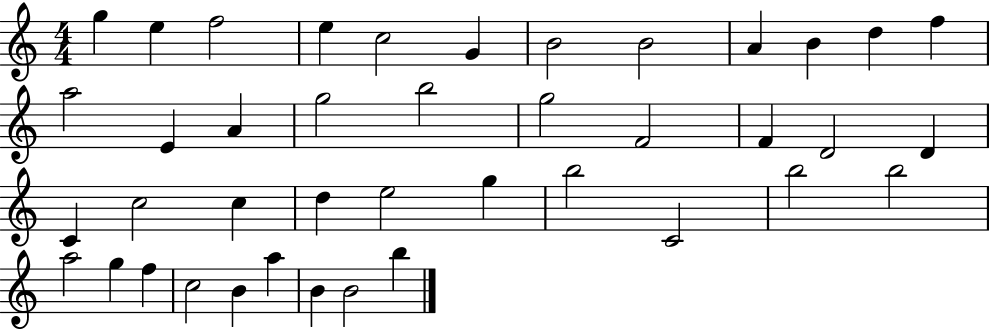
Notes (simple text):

G5/q E5/q F5/h E5/q C5/h G4/q B4/h B4/h A4/q B4/q D5/q F5/q A5/h E4/q A4/q G5/h B5/h G5/h F4/h F4/q D4/h D4/q C4/q C5/h C5/q D5/q E5/h G5/q B5/h C4/h B5/h B5/h A5/h G5/q F5/q C5/h B4/q A5/q B4/q B4/h B5/q